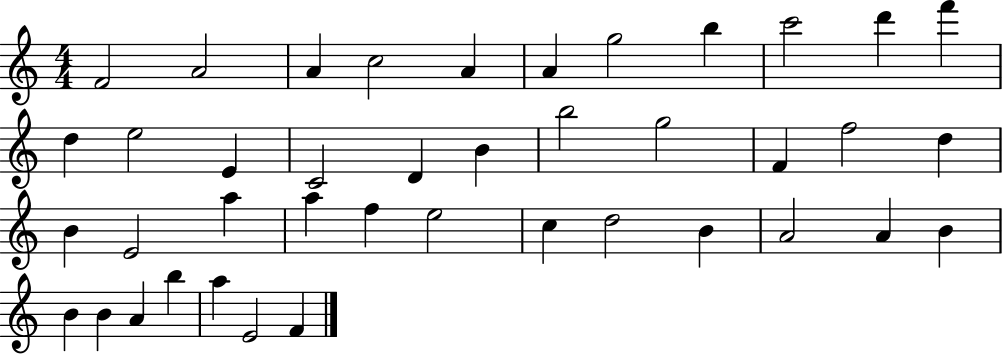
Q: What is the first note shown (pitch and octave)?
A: F4